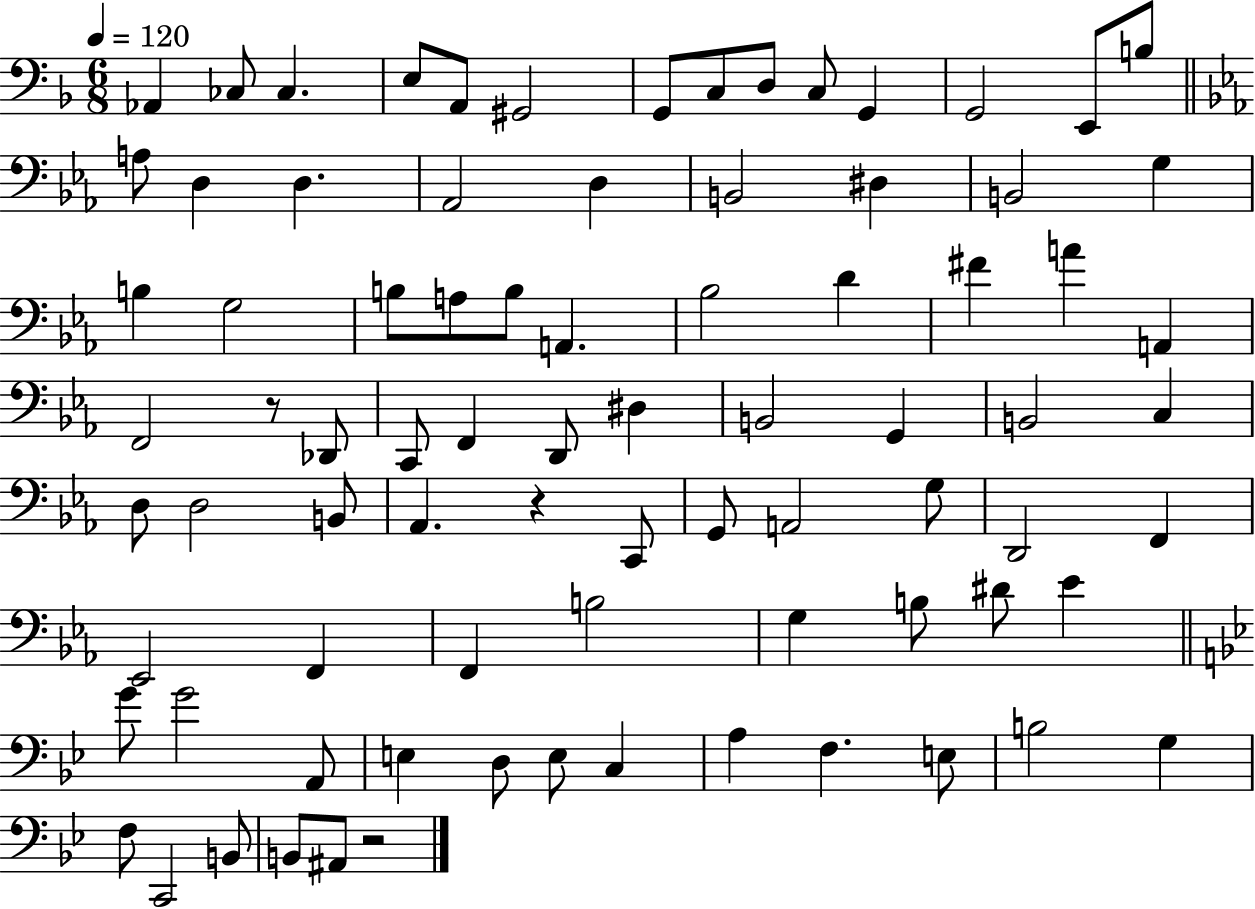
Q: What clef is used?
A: bass